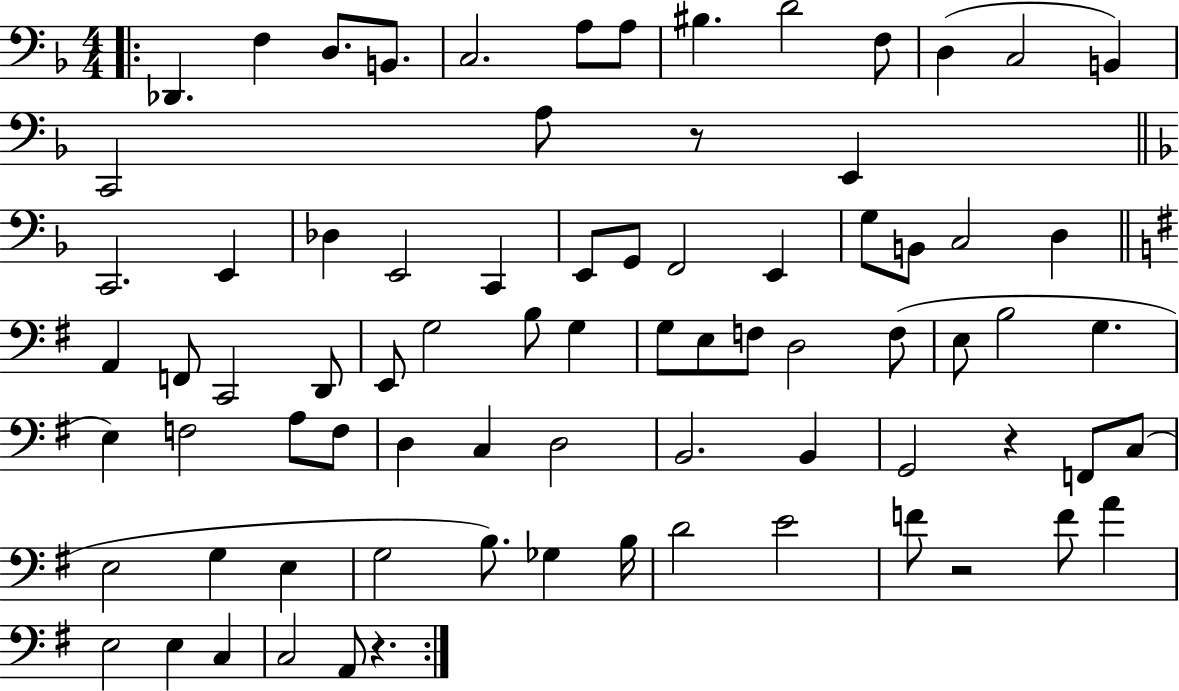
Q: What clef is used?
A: bass